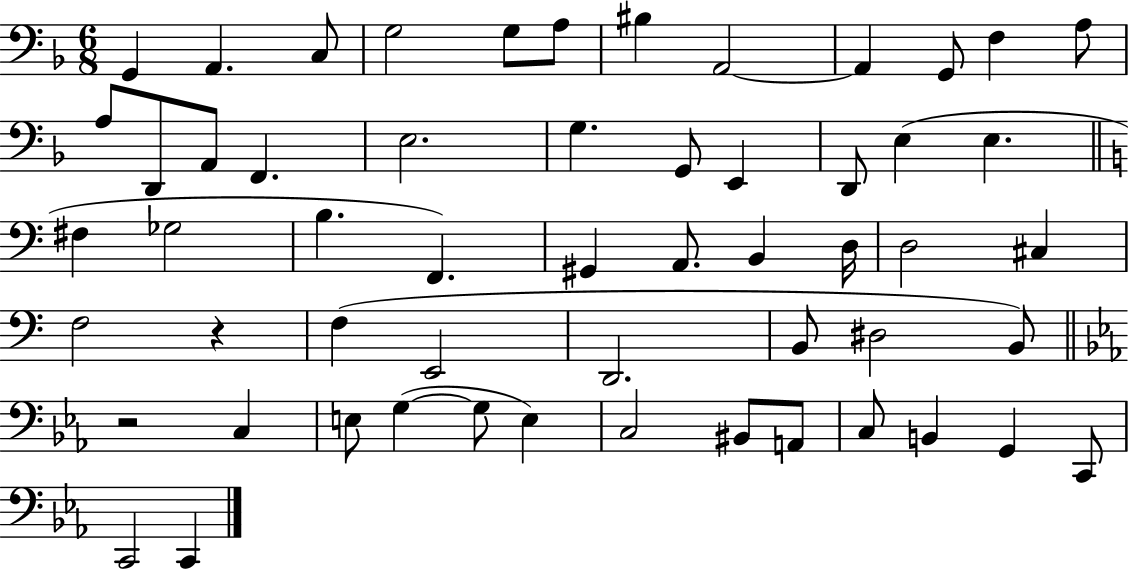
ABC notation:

X:1
T:
M:6/8
L:1/8
K:F clef=bass
G,,2 A,,3 C, | G,4 G, A, | ^B,2 A,,4- | A,,2 G,, F,2 A, |
A, D,, A,, F,,3 | E,6 | G,3 G,, E,,2 | D,, (E,2 E,3 ||
K:Am clef=bass
^F,2 _G,4 | B,3 F,,3) | ^G,,2 A,,3/2 B,,2 D,/2 | D,4 ^C,2 |
F,4 z2 | (F,2 E,,4 | D,,6 | B,, ^D,4 B,,) ||
K:Eb clef=bass
z4 C,2 | =E, (G,2- G, =E,2) | C,4 ^B,, =A,, | C, =B,,2 G,,2 C,, |
C,,4 C,,2 |]